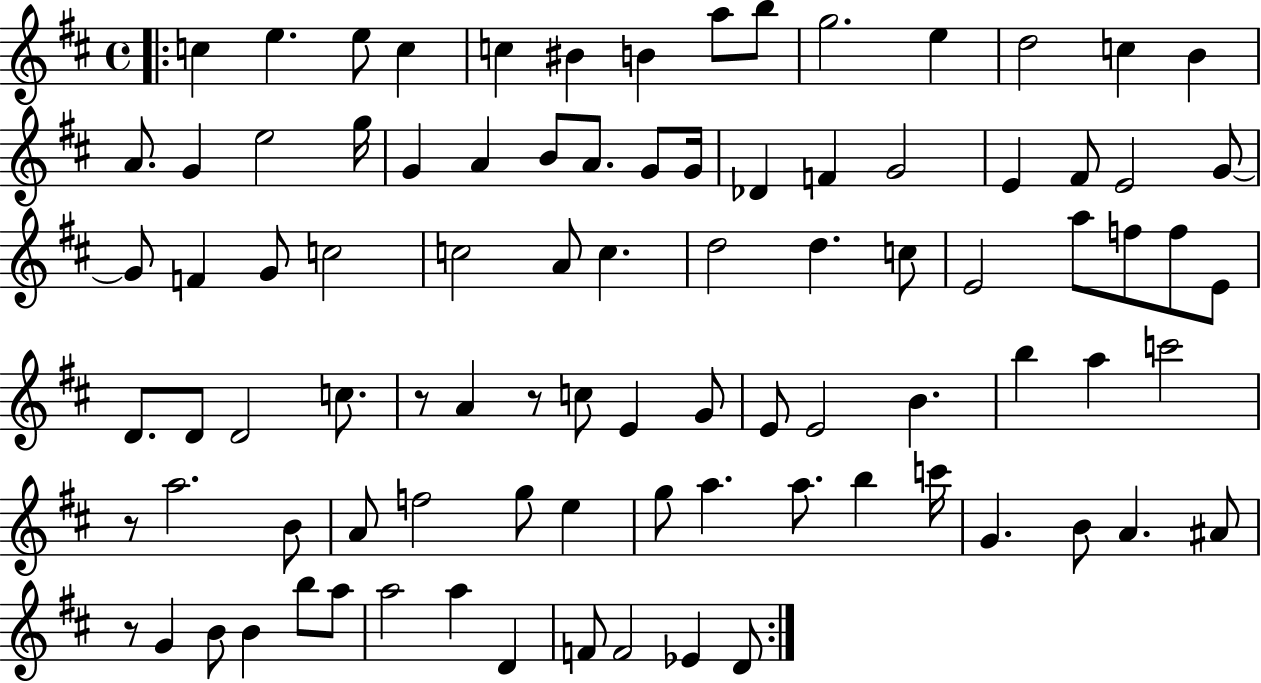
{
  \clef treble
  \time 4/4
  \defaultTimeSignature
  \key d \major
  \repeat volta 2 { \bar ".|:" c''4 e''4. e''8 c''4 | c''4 bis'4 b'4 a''8 b''8 | g''2. e''4 | d''2 c''4 b'4 | \break a'8. g'4 e''2 g''16 | g'4 a'4 b'8 a'8. g'8 g'16 | des'4 f'4 g'2 | e'4 fis'8 e'2 g'8~ | \break g'8 f'4 g'8 c''2 | c''2 a'8 c''4. | d''2 d''4. c''8 | e'2 a''8 f''8 f''8 e'8 | \break d'8. d'8 d'2 c''8. | r8 a'4 r8 c''8 e'4 g'8 | e'8 e'2 b'4. | b''4 a''4 c'''2 | \break r8 a''2. b'8 | a'8 f''2 g''8 e''4 | g''8 a''4. a''8. b''4 c'''16 | g'4. b'8 a'4. ais'8 | \break r8 g'4 b'8 b'4 b''8 a''8 | a''2 a''4 d'4 | f'8 f'2 ees'4 d'8 | }
}